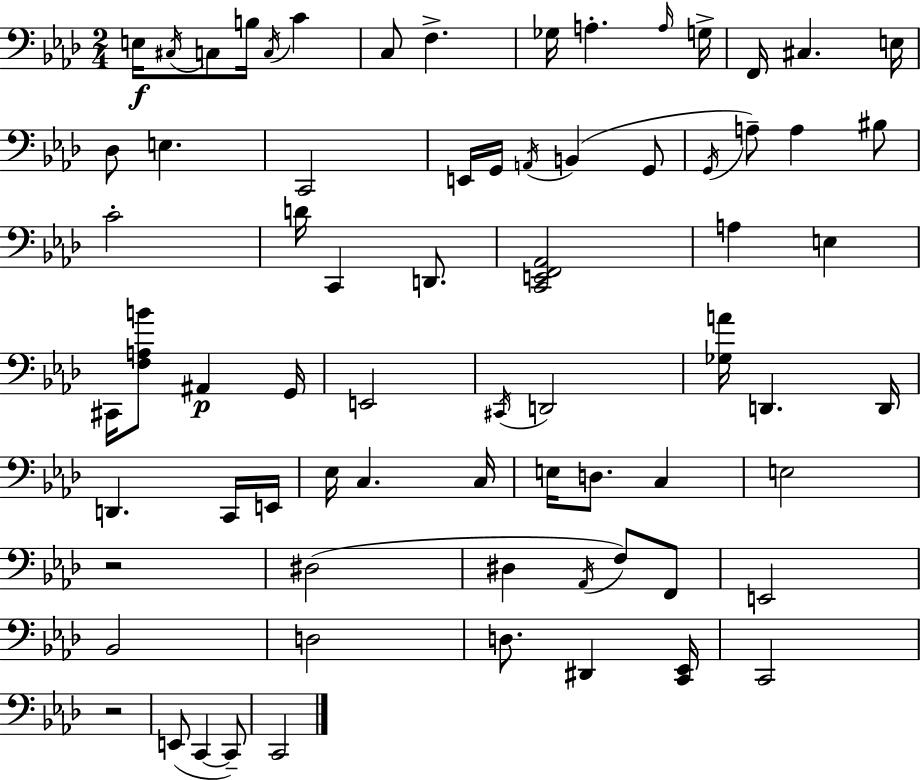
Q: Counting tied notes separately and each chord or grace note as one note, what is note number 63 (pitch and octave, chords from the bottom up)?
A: D3